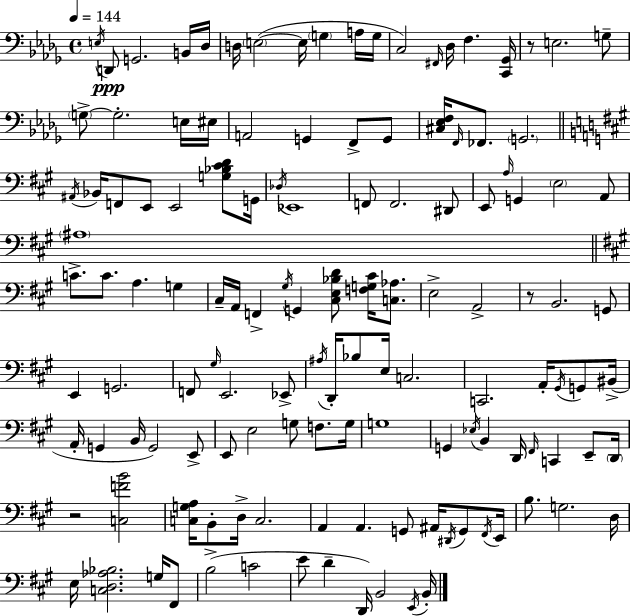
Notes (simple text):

{E3/s} D2/e G2/h. B2/s Db3/s D3/s E3/h E3/s G3/q A3/s G3/s C3/h {F#2/s} Db3/s F3/q. [C2,Gb2]/s R/e E3/h. G3/e G3/e G3/h. E3/s E#3/s A2/h G2/q F2/e G2/e [C#3,Eb3,F3]/s {F2/s} Fb2/e. G2/h. {A#2/s} Bb2/s F2/e E2/e E2/h [G3,Bb3,C#4,D4]/e G2/s {Db3/s} Eb2/w F2/e F2/h. D#2/e E2/e {A3/s} G2/q E3/h A2/e A#3/w C4/e. C4/e. A3/q. G3/q C#3/s A2/s F2/q {G#3/s} G2/q [C#3,E3,Bb3,D4]/e [F3,G3,C#4]/s [C3,Ab3]/e. E3/h A2/h R/e B2/h. G2/e E2/q G2/h. F2/e {G#3/s} E2/h. Eb2/e {A#3/s} D2/s Bb3/e E3/s C3/h. C2/h. A2/s {G#2/s} G2/e B#2/s A2/s G2/q B2/s G2/h E2/e E2/e E3/h G3/e F3/e. G3/s G3/w G2/q {Eb3/s} B2/q D2/s {F#2/s} C2/q E2/e D2/s R/h [C3,F4,B4]/h [C3,G3,A3]/s B2/e D3/s C3/h. A2/q A2/q. G2/e A#2/s {D#2/s} G2/e {F#2/s} E2/s B3/e. G3/h. D3/s E3/s [C3,D3,Ab3,Bb3]/h. G3/s F#2/e B3/h C4/h E4/e D4/q D2/s B2/h {E2/s} B2/s